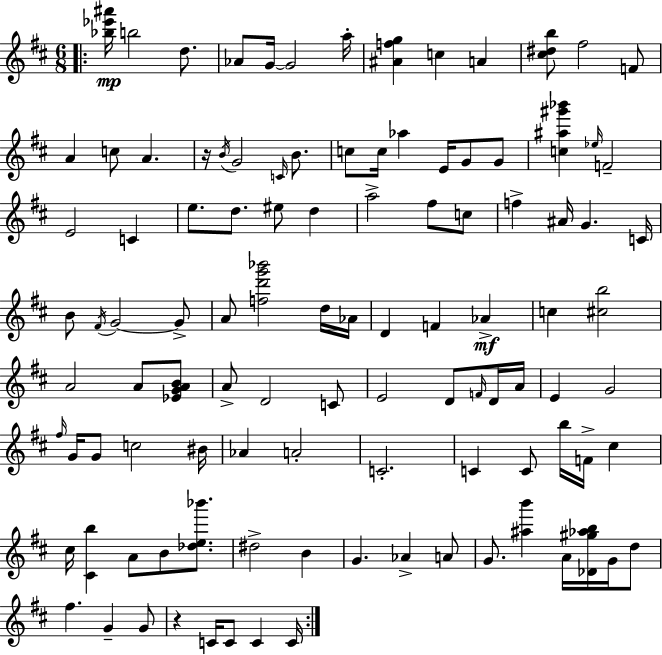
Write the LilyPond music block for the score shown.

{
  \clef treble
  \numericTimeSignature
  \time 6/8
  \key d \major
  \repeat volta 2 { \bar ".|:" <bes'' ees''' ais'''>16\mp b''2 d''8. | aes'8 g'16~ g'2 a''16-. | <ais' f'' g''>4 c''4 a'4 | <cis'' dis'' b''>8 fis''2 f'8 | \break a'4 c''8 a'4. | r16 \acciaccatura { b'16 } g'2 \grace { c'16 } b'8. | c''8 c''16 aes''4 e'16 g'8 g'8 | <c'' ais'' gis''' bes'''>4 \grace { ees''16 } f'2-- | \break e'2 c'4 | e''8. d''8. eis''8 d''4 | a''2-> fis''8 c''8 | f''4-> ais'16 g'4. c'16 | \break b'8 \acciaccatura { fis'16 } g'2~ g'8-> | a'8 <f'' d''' g''' bes'''>2 d''16 aes'16 | d'4 f'4 aes'4->\mf | c''4 <cis'' b''>2 | \break a'2 a'8 <ees' g' a' b'>8 | a'8-> d'2 c'8 | e'2 d'8 \grace { f'16 } d'16 a'16 | e'4 g'2 | \break \grace { fis''16 } g'16 g'8 c''2 bis'16 | aes'4 a'2-. | c'2.-. | c'4 c'8 b''16 f'16-> cis''4 | \break cis''16 <cis' b''>4 a'8 b'8 <des'' e'' bes'''>8. | dis''2-> b'4 | g'4. aes'4-> a'8 | g'8. <ais'' b'''>4 a'16 <des' gis'' aes'' b''>16 g'16 d''8 | \break fis''4. g'4-- g'8 | r4 c'16 c'8 c'4 c'16 | }
}